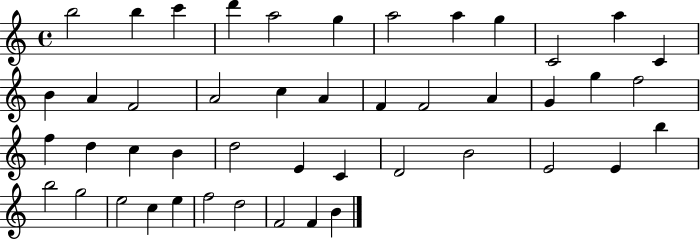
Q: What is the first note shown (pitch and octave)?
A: B5